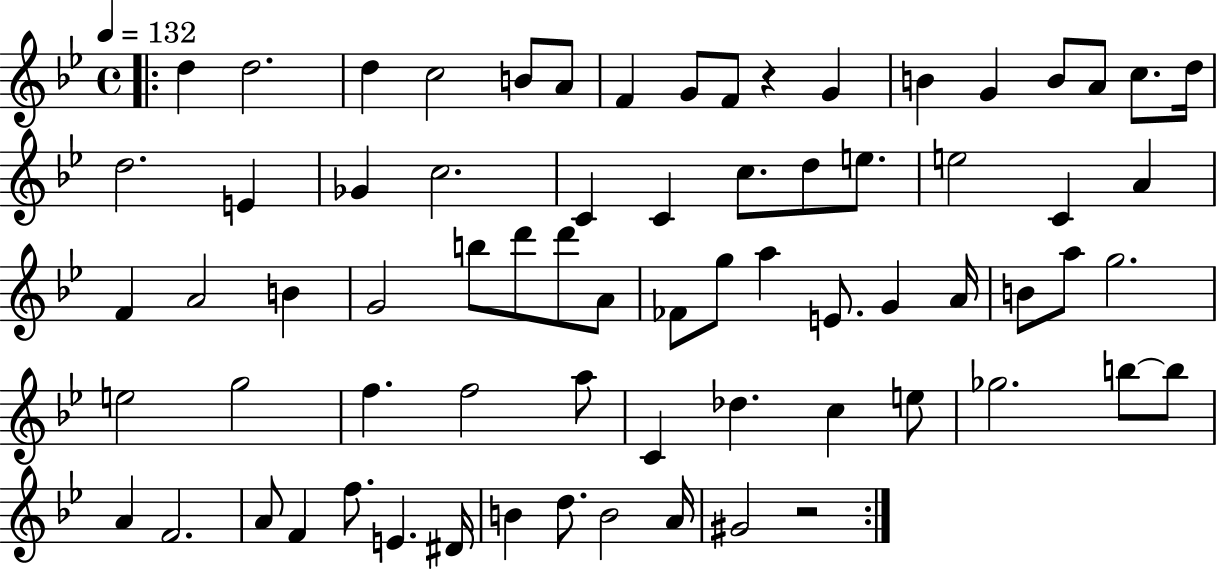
D5/q D5/h. D5/q C5/h B4/e A4/e F4/q G4/e F4/e R/q G4/q B4/q G4/q B4/e A4/e C5/e. D5/s D5/h. E4/q Gb4/q C5/h. C4/q C4/q C5/e. D5/e E5/e. E5/h C4/q A4/q F4/q A4/h B4/q G4/h B5/e D6/e D6/e A4/e Fb4/e G5/e A5/q E4/e. G4/q A4/s B4/e A5/e G5/h. E5/h G5/h F5/q. F5/h A5/e C4/q Db5/q. C5/q E5/e Gb5/h. B5/e B5/e A4/q F4/h. A4/e F4/q F5/e. E4/q. D#4/s B4/q D5/e. B4/h A4/s G#4/h R/h